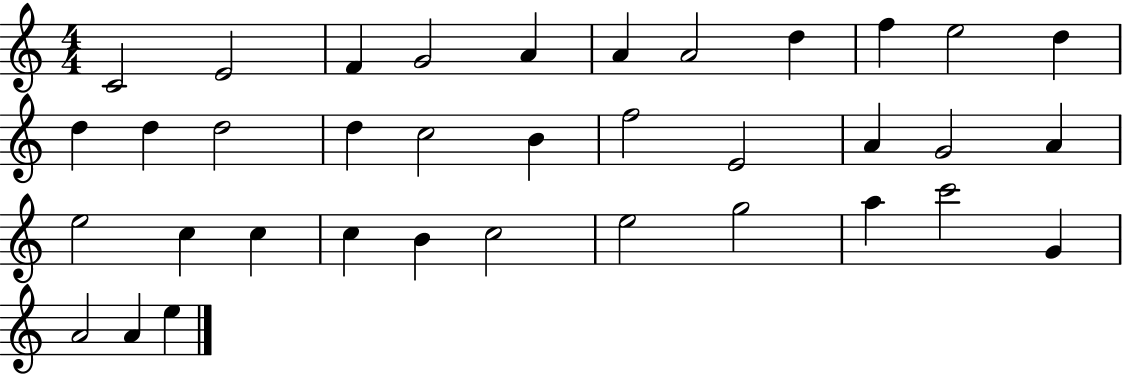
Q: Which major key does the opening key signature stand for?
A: C major